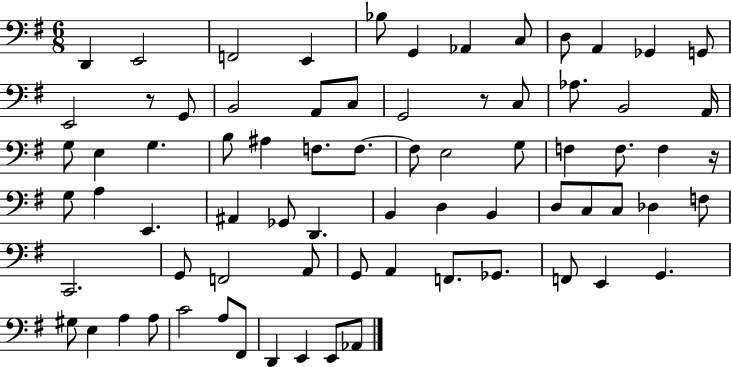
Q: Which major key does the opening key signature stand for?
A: G major